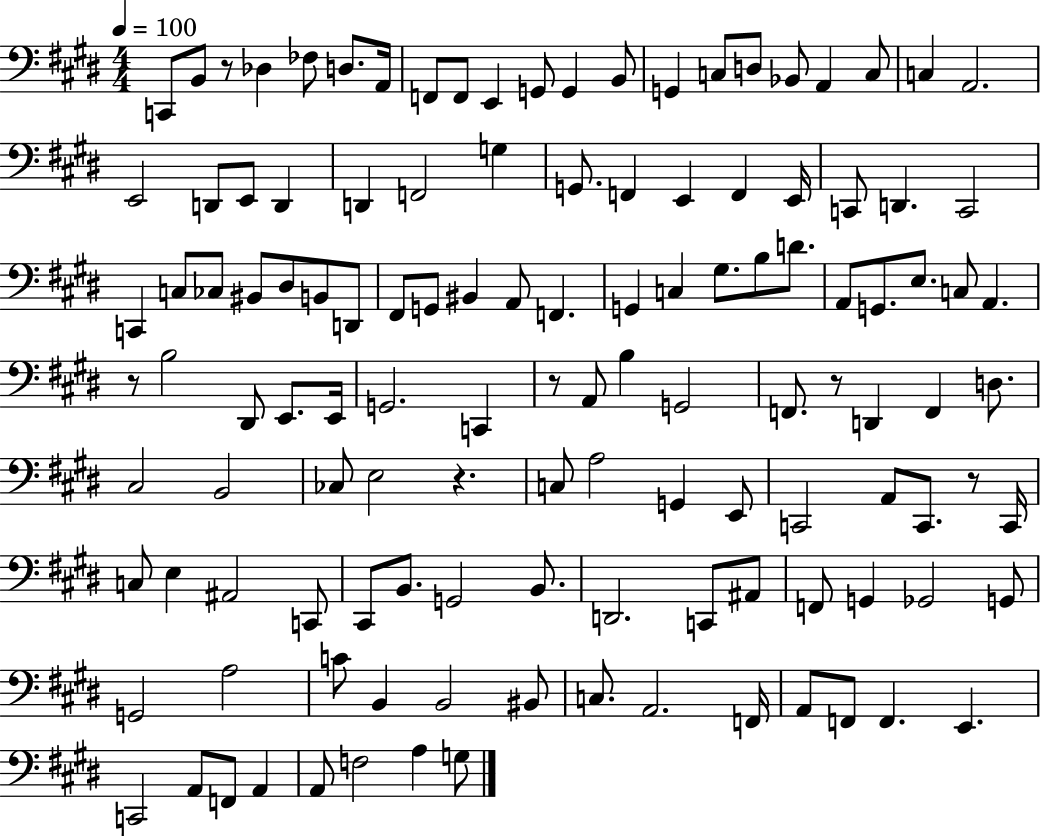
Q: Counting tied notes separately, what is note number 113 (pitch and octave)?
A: F2